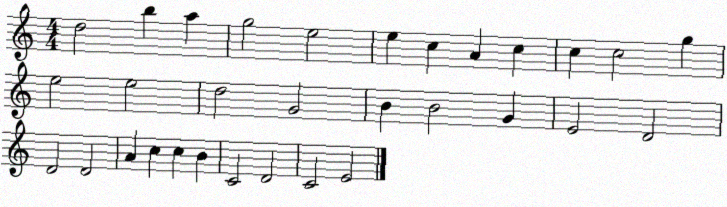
X:1
T:
M:4/4
L:1/8
K:C
d4 b2 a2 | g4 e4 | e2 c2 A2 c2 | c2 c4 g2 |
e4 e4 | d4 G4 | B2 B4 G2 | E4 D4 |
D4 D4 | A2 c2 c2 B2 | C4 D4 | C4 E4 |]